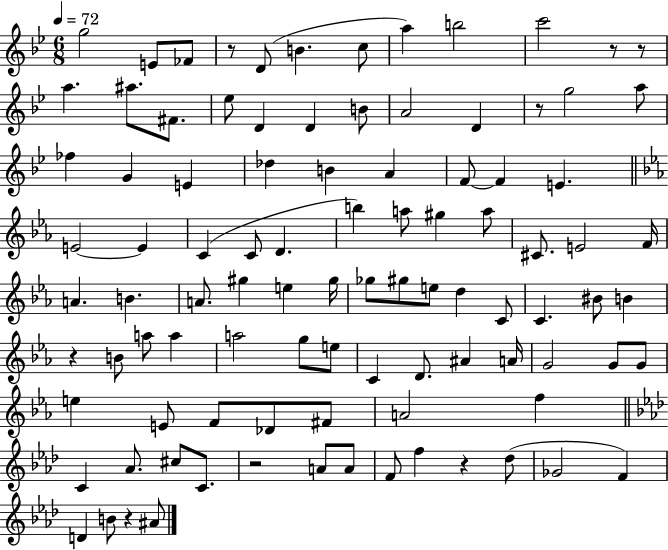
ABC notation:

X:1
T:
M:6/8
L:1/8
Q:1/4=72
K:Bb
g4 =E _F | z (D =B3 c | a2) =b4 | c'4 z z |
a3 ^a3/2 ^F3/2 | e D2 D2 =B | A4 D2 | z g4 a |
_f2 G2 =E2 | _d2 =B2 A2 | F- F2 =E3 ||
K:Cm
=E4- =E2 | (C2 C D3 | =b2) =a ^g2 =a | ^C3/2 =E4 F/2 |
=A3 =B3 | =A3/2 ^g2 =e2 ^g/2 | _g ^g =e d2 C | C3 ^B =B2 |
z2 =B =a =a2 | =a4 g =e | C2 D3/2 ^A2 =A/2 | G4 G G |
=e2 =E F _D ^F | =A4 f2 ||
K:Fm
C2 A3/2 ^c =C3/2 | z4 =A =A | F f2 z2 (d | _G4 F2) |
=D2 =B z2 ^A |]